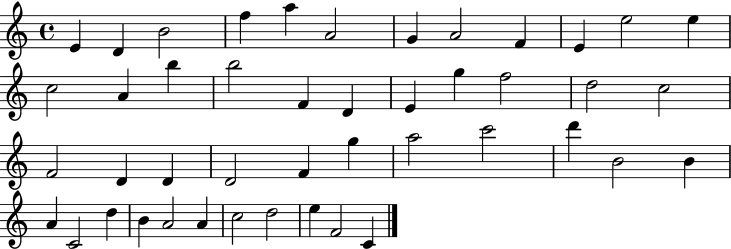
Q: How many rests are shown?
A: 0